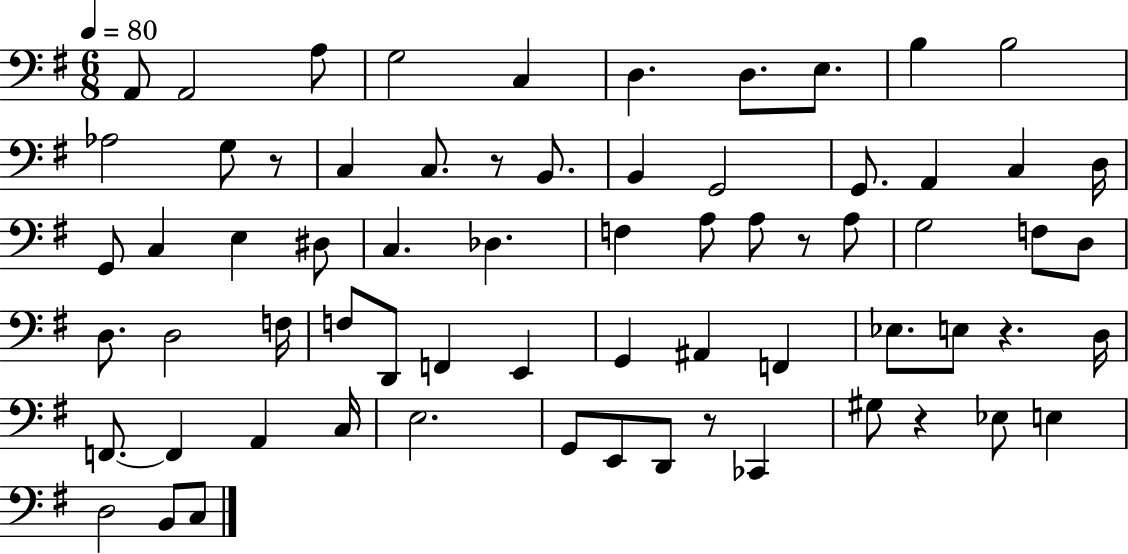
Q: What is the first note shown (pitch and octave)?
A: A2